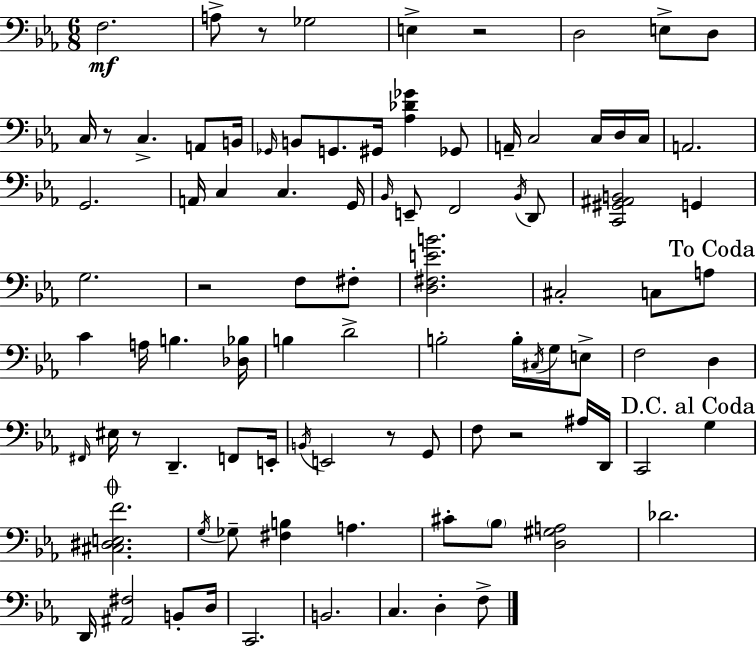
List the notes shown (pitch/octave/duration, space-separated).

F3/h. A3/e R/e Gb3/h E3/q R/h D3/h E3/e D3/e C3/s R/e C3/q. A2/e B2/s {Gb2/s} B2/e G2/e. G#2/s [Ab3,Db4,Gb4]/q Gb2/e A2/s C3/h C3/s D3/s C3/s A2/h. G2/h. A2/s C3/q C3/q. G2/s {Bb2/s} E2/e F2/h {Bb2/s} D2/e [C2,G#2,A#2,B2]/h G2/q G3/h. R/h F3/e F#3/e [D3,F#3,E4,B4]/h. C#3/h C3/e A3/e C4/q A3/s B3/q. [Db3,Bb3]/s B3/q D4/h B3/h B3/s {C#3/s} G3/s E3/e F3/h D3/q {F#2/s} E#3/s R/e D2/q. F2/e E2/s {B2/s} E2/h R/e G2/e F3/e R/h A#3/s D2/s C2/h G3/q [C#3,D#3,E3,F4]/h. {G3/s} Gb3/e [F#3,B3]/q A3/q. C#4/e Bb3/e [D3,G#3,A3]/h Db4/h. D2/s [A#2,F#3]/h B2/e D3/s C2/h. B2/h. C3/q. D3/q F3/e